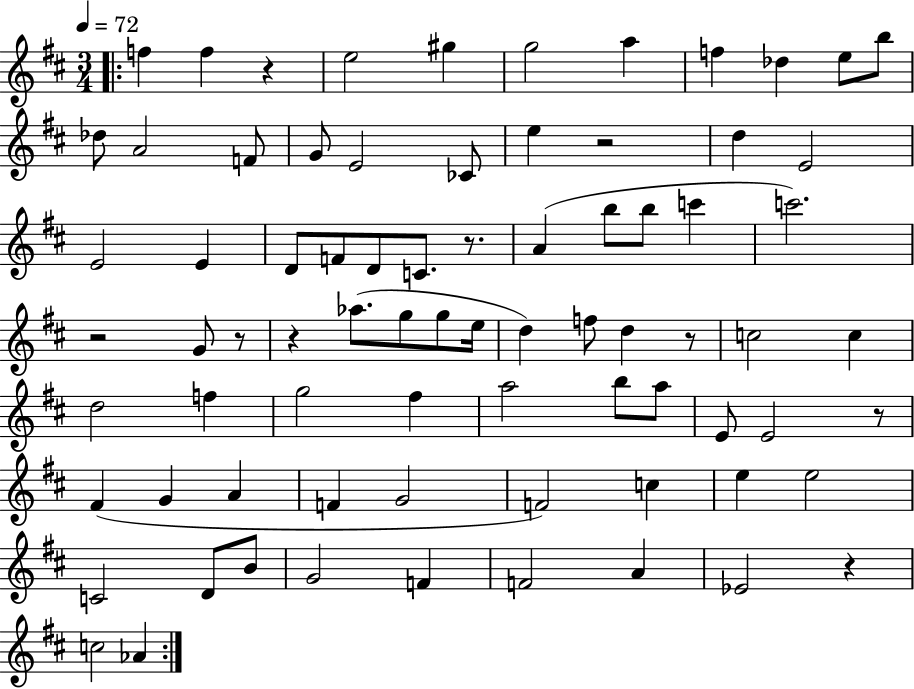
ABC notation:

X:1
T:
M:3/4
L:1/8
Q:1/4=72
K:D
|: =f2 =f2 z2 | e4 ^g2 | g4 a2 | =f2 _d2 e b |
_d A4 =F | G E4 _C | e2 z4 | d2 E4 |
E4 E2 | D =F D =C3/2 z3/2 | (A2 b b =c'2 | =c'6) |
z4 G z | z2 (_a3/2 g g e/2 | d2) =f d2 z | =c4 =c2 |
d4 =f2 | g4 f2 | a4 b a | E E4 z |
(F2 G2 A2 | =F2 G4 | =F4) =c2 | e2 e4 |
=C4 D B | G4 =F2 | =F4 A2 | _E4 z2 |
=c4 _A2 :|